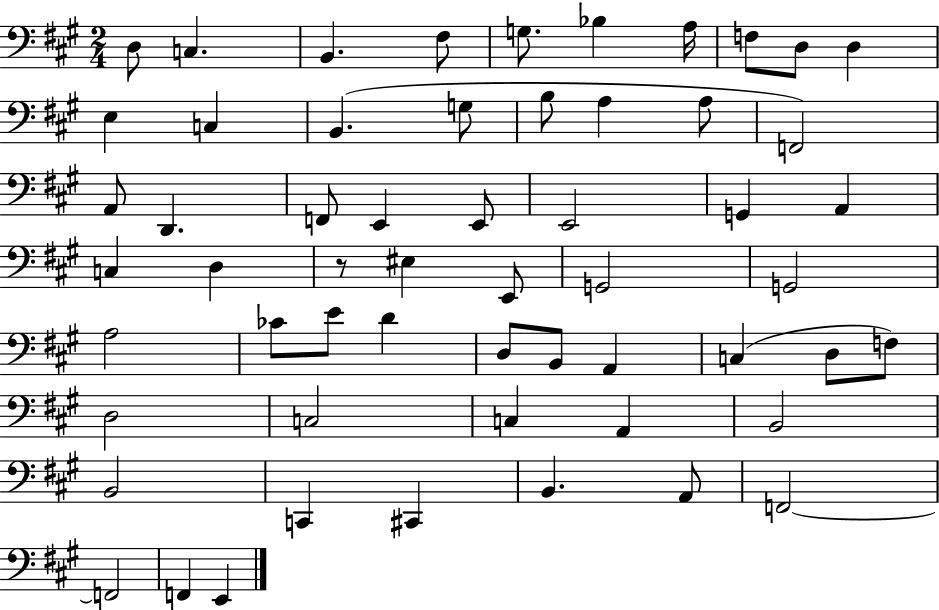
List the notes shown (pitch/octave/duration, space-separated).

D3/e C3/q. B2/q. F#3/e G3/e. Bb3/q A3/s F3/e D3/e D3/q E3/q C3/q B2/q. G3/e B3/e A3/q A3/e F2/h A2/e D2/q. F2/e E2/q E2/e E2/h G2/q A2/q C3/q D3/q R/e E#3/q E2/e G2/h G2/h A3/h Cb4/e E4/e D4/q D3/e B2/e A2/q C3/q D3/e F3/e D3/h C3/h C3/q A2/q B2/h B2/h C2/q C#2/q B2/q. A2/e F2/h F2/h F2/q E2/q